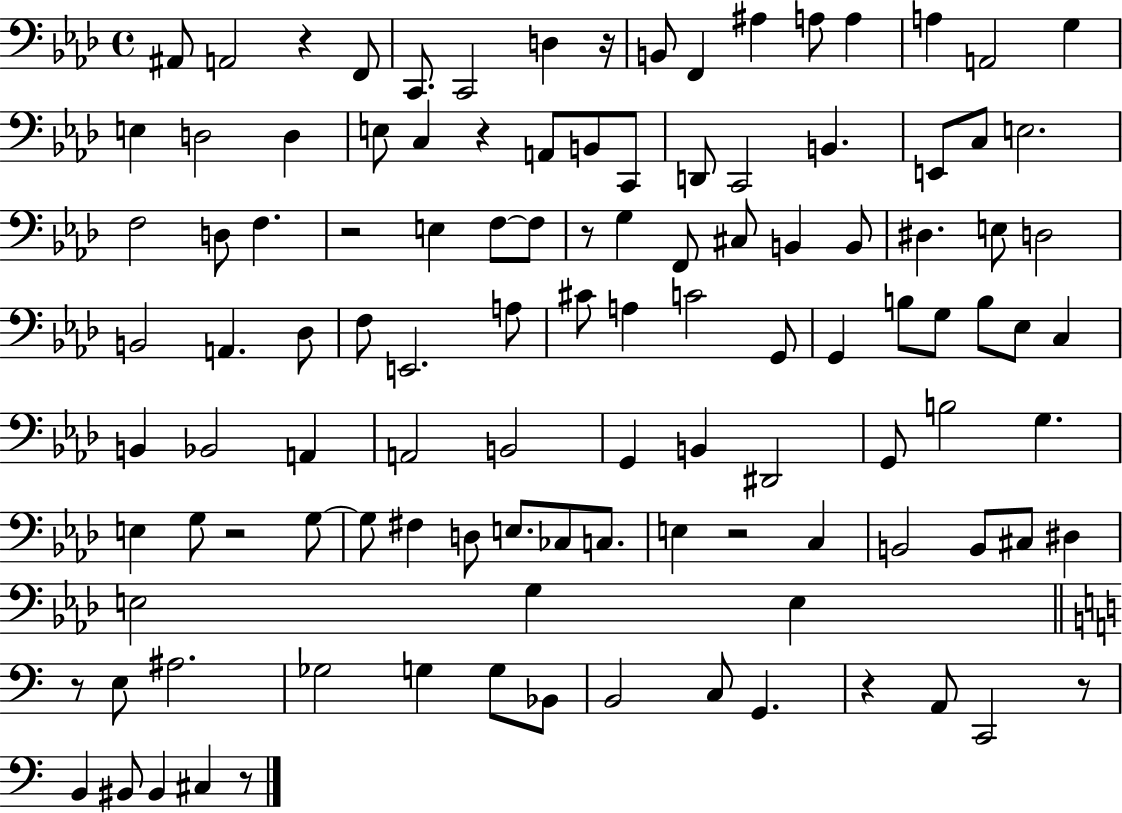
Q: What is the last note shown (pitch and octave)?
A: C#3